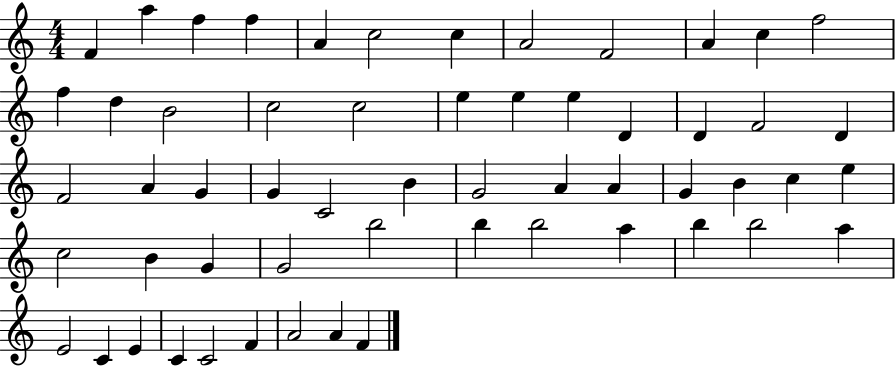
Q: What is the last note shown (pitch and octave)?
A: F4